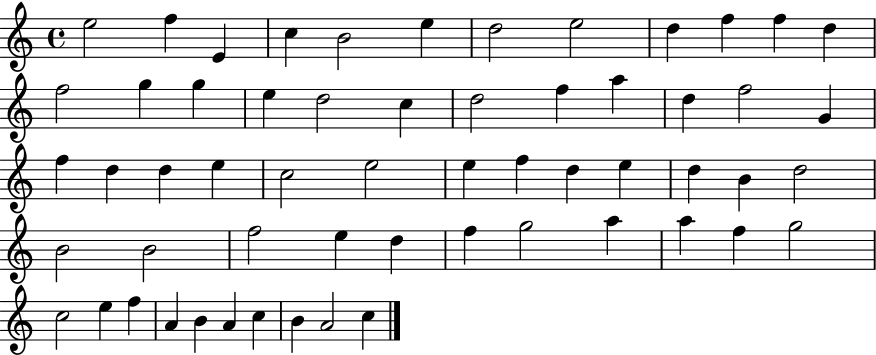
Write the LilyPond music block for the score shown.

{
  \clef treble
  \time 4/4
  \defaultTimeSignature
  \key c \major
  e''2 f''4 e'4 | c''4 b'2 e''4 | d''2 e''2 | d''4 f''4 f''4 d''4 | \break f''2 g''4 g''4 | e''4 d''2 c''4 | d''2 f''4 a''4 | d''4 f''2 g'4 | \break f''4 d''4 d''4 e''4 | c''2 e''2 | e''4 f''4 d''4 e''4 | d''4 b'4 d''2 | \break b'2 b'2 | f''2 e''4 d''4 | f''4 g''2 a''4 | a''4 f''4 g''2 | \break c''2 e''4 f''4 | a'4 b'4 a'4 c''4 | b'4 a'2 c''4 | \bar "|."
}